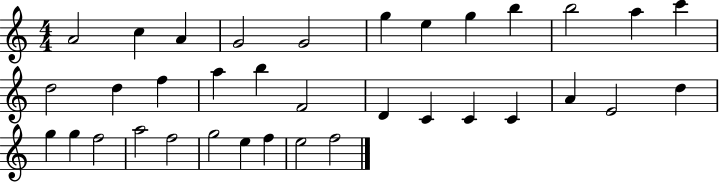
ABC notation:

X:1
T:
M:4/4
L:1/8
K:C
A4 c2 A2 | G4 G4 | g2 e2 g2 b2 | b4 a2 c'2 |
d4 d2 f2 | a2 b2 F4 | D2 C2 C2 C2 | A2 E4 d2 |
g2 g2 f4 | a4 f4 | g4 e2 f2 | e4 f4 |]